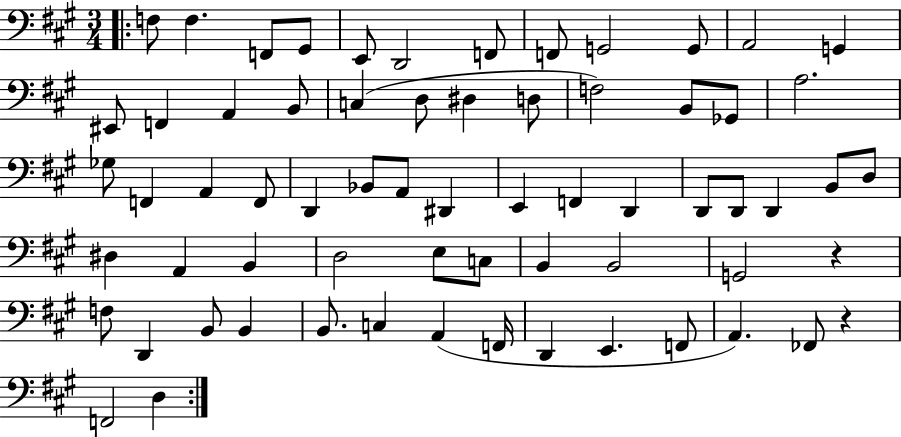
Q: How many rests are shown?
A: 2